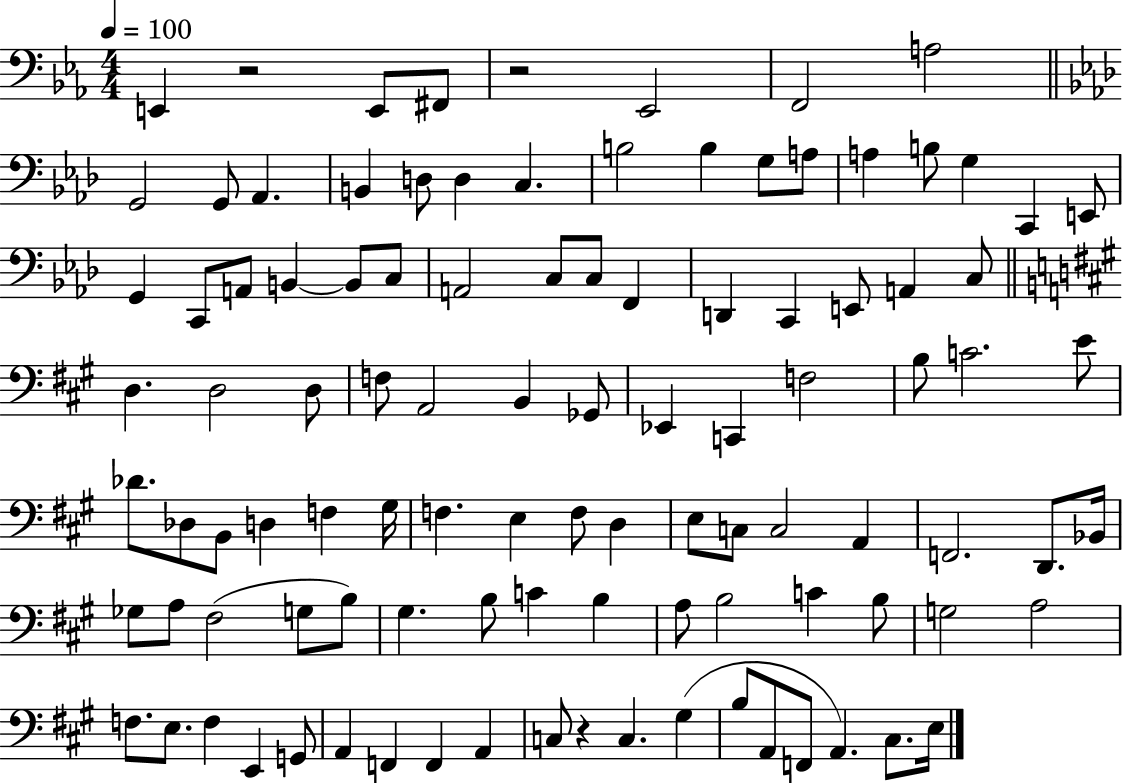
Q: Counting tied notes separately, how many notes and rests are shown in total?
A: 103